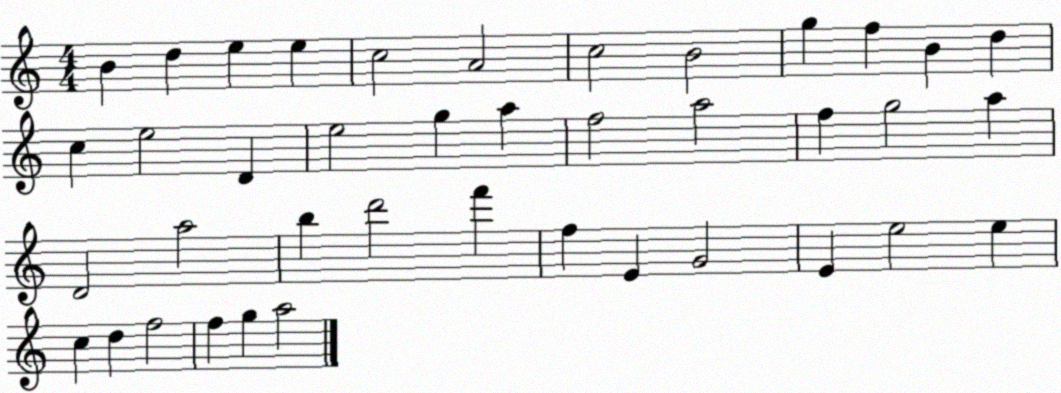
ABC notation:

X:1
T:
M:4/4
L:1/8
K:C
B2 d2 e2 e2 | c4 A4 | c4 B4 | g2 f2 B2 d2 |
c2 e4 D2 | e4 g2 a2 | f4 a4 | f2 g4 a2 |
D4 a4 | b2 d'4 f'2 | f2 E2 G4 | E2 e4 e2 |
c2 d2 f4 | f2 g2 a4 |]